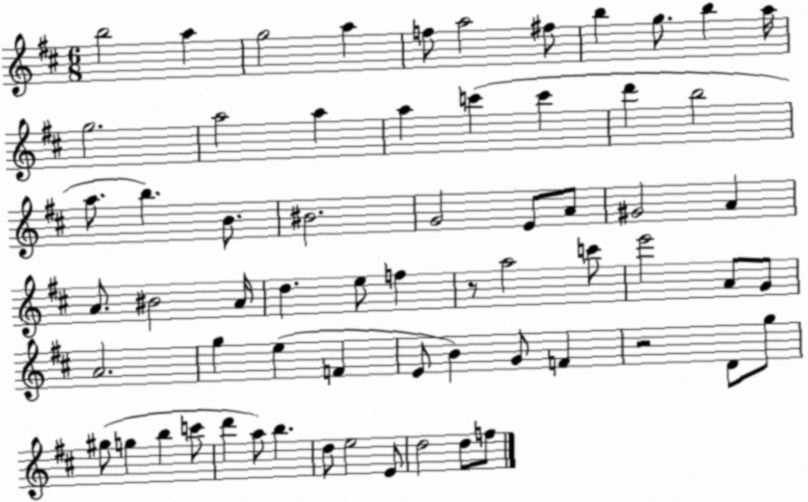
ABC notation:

X:1
T:
M:6/8
L:1/8
K:D
b4 a2 | g4 a2 | =f a4 ^f | b2 g3/2 b2 a/2 |
g6 | a4 a2 | a2 (=c'2 =c'2 | d'2 b4 |
a3/2 b3) B3/2 | ^B6 | G4 E A | ^G4 A2 |
A3/2 ^B4 A/2 | d3 e =f2 | z a4 =c' | e'4 A G |
A6 | g2 (e2 =F2 | E B2) G =F2 | z4 D g |
(^g =g2 b2 =c' | d'2 a) b3 | d e4 E | d4 d =f |]